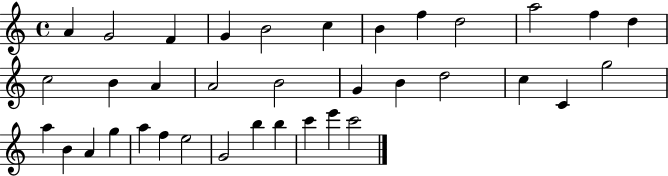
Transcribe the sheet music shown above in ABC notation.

X:1
T:
M:C
L:1/8
K:C
A2 G4 F2 | G2 B4 c2 | B2 f2 d4 | a4 f2 d2 |
c4 B2 A2 | A4 B4 | G2 B2 d4 | c2 C2 g4 |
a2 B2 A2 g2 | a2 f2 e4 | G4 b2 b2 | c'2 e'2 c'4 |]